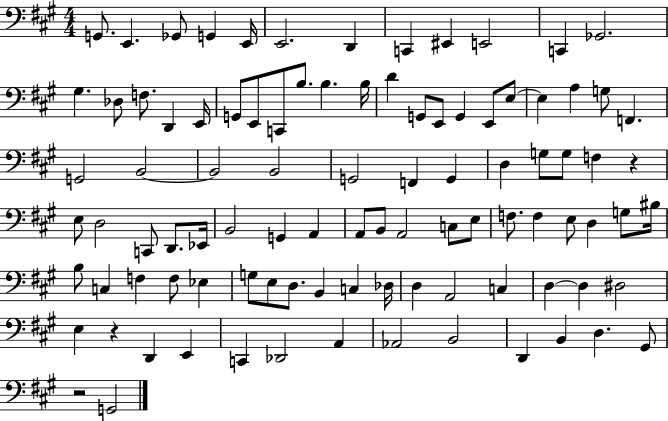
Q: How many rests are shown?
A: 3